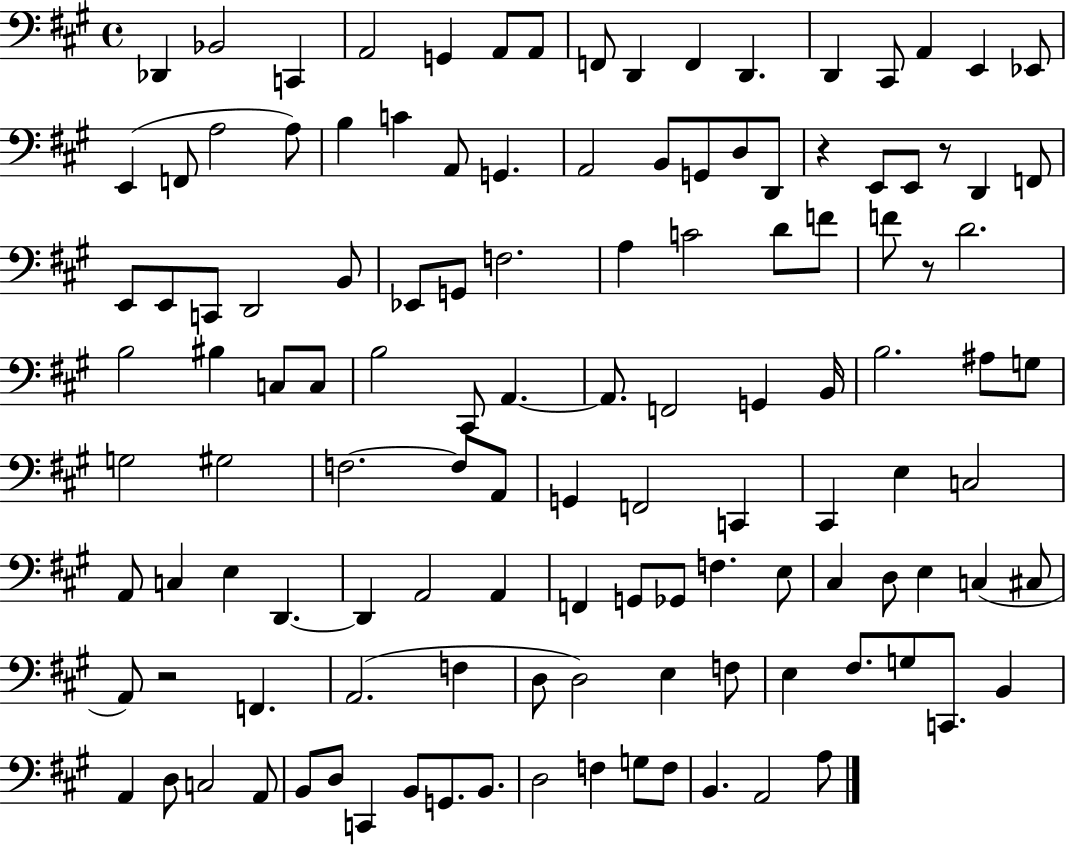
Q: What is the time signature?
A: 4/4